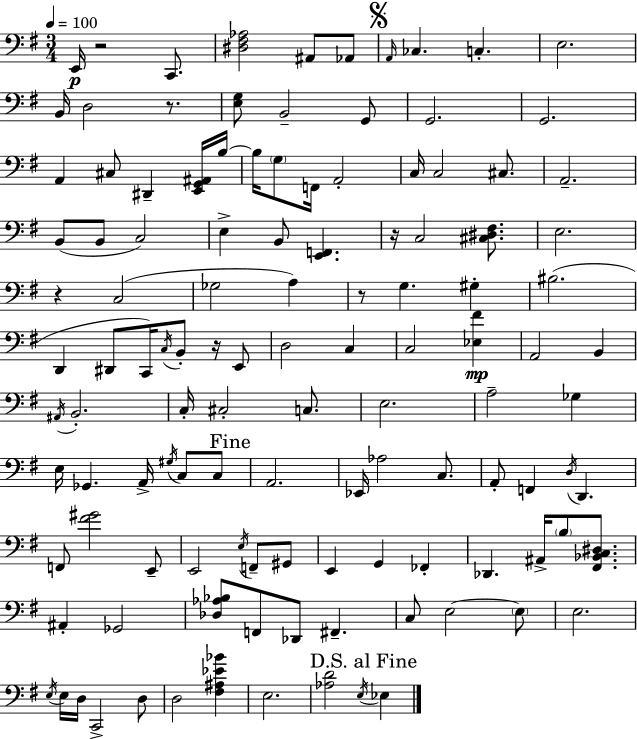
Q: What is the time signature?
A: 3/4